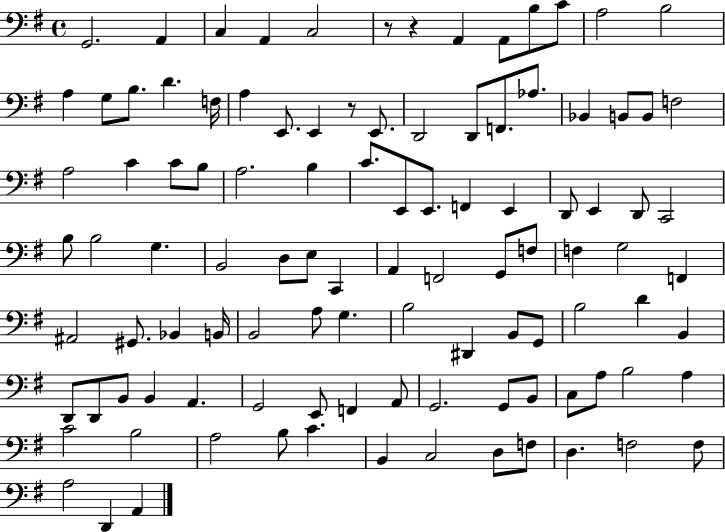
G2/h. A2/q C3/q A2/q C3/h R/e R/q A2/q A2/e B3/e C4/e A3/h B3/h A3/q G3/e B3/e. D4/q. F3/s A3/q E2/e. E2/q R/e E2/e. D2/h D2/e F2/e. Ab3/e. Bb2/q B2/e B2/e F3/h A3/h C4/q C4/e B3/e A3/h. B3/q C4/e. E2/e E2/e. F2/q E2/q D2/e E2/q D2/e C2/h B3/e B3/h G3/q. B2/h D3/e E3/e C2/q A2/q F2/h G2/e F3/e F3/q G3/h F2/q A#2/h G#2/e. Bb2/q B2/s B2/h A3/e G3/q. B3/h D#2/q B2/e G2/e B3/h D4/q B2/q D2/e D2/e B2/e B2/q A2/q. G2/h E2/e F2/q A2/e G2/h. G2/e B2/e C3/e A3/e B3/h A3/q C4/h B3/h A3/h B3/e C4/q. B2/q C3/h D3/e F3/e D3/q. F3/h F3/e A3/h D2/q A2/q